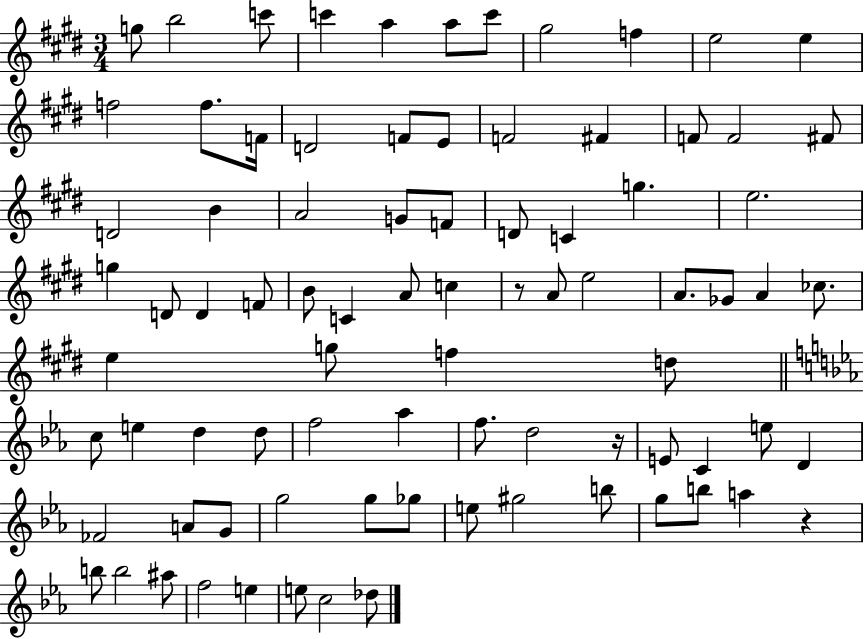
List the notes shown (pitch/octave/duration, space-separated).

G5/e B5/h C6/e C6/q A5/q A5/e C6/e G#5/h F5/q E5/h E5/q F5/h F5/e. F4/s D4/h F4/e E4/e F4/h F#4/q F4/e F4/h F#4/e D4/h B4/q A4/h G4/e F4/e D4/e C4/q G5/q. E5/h. G5/q D4/e D4/q F4/e B4/e C4/q A4/e C5/q R/e A4/e E5/h A4/e. Gb4/e A4/q Cb5/e. E5/q G5/e F5/q D5/e C5/e E5/q D5/q D5/e F5/h Ab5/q F5/e. D5/h R/s E4/e C4/q E5/e D4/q Fb4/h A4/e G4/e G5/h G5/e Gb5/e E5/e G#5/h B5/e G5/e B5/e A5/q R/q B5/e B5/h A#5/e F5/h E5/q E5/e C5/h Db5/e